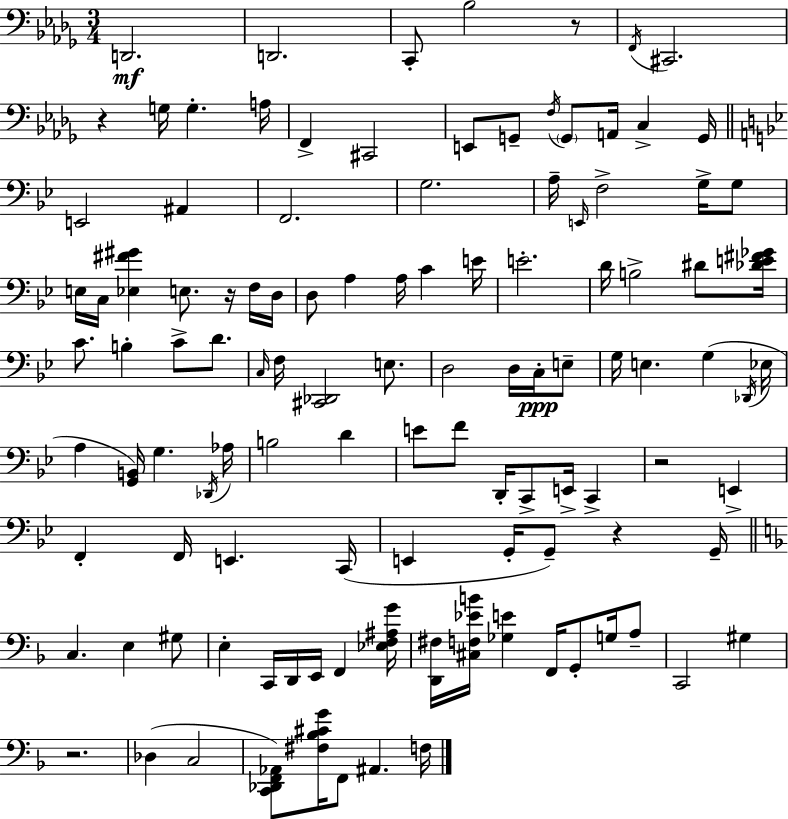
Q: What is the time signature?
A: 3/4